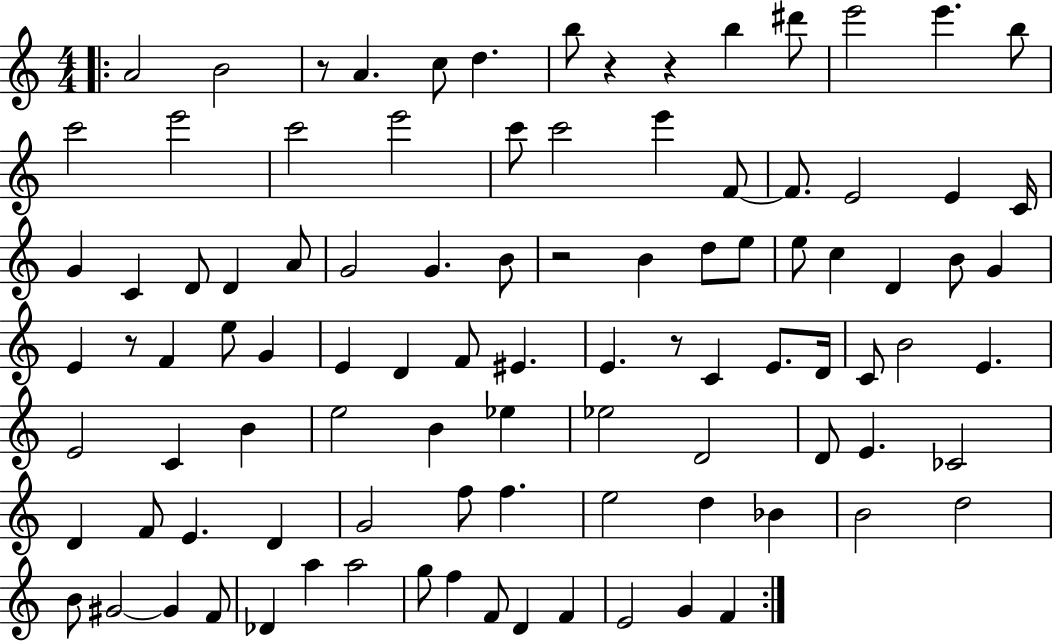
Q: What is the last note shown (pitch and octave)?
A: F4